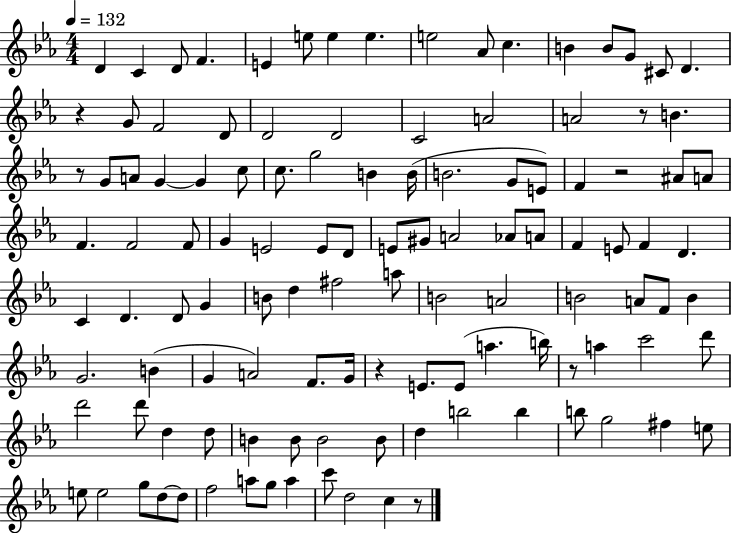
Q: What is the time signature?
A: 4/4